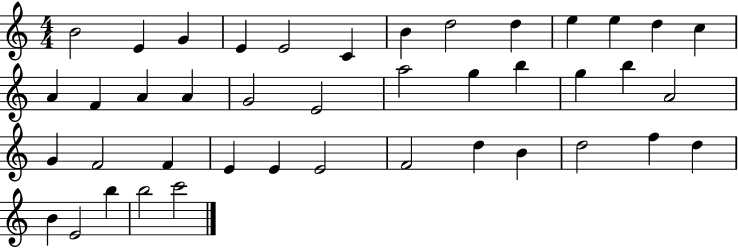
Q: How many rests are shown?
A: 0